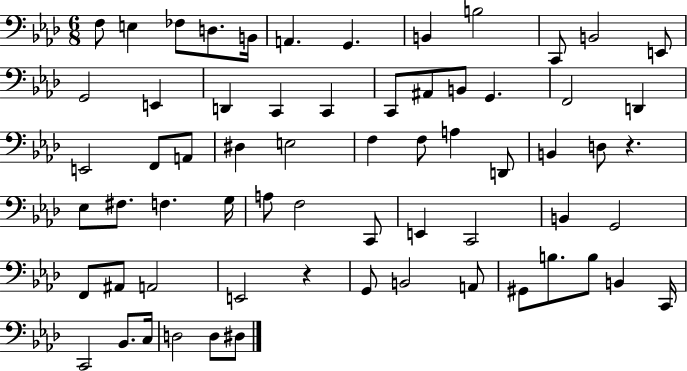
F3/e E3/q Fb3/e D3/e. B2/s A2/q. G2/q. B2/q B3/h C2/e B2/h E2/e G2/h E2/q D2/q C2/q C2/q C2/e A#2/e B2/e G2/q. F2/h D2/q E2/h F2/e A2/e D#3/q E3/h F3/q F3/e A3/q D2/e B2/q D3/e R/q. Eb3/e F#3/e. F3/q. G3/s A3/e F3/h C2/e E2/q C2/h B2/q G2/h F2/e A#2/e A2/h E2/h R/q G2/e B2/h A2/e G#2/e B3/e. B3/e B2/q C2/s C2/h Bb2/e. C3/s D3/h D3/e D#3/e